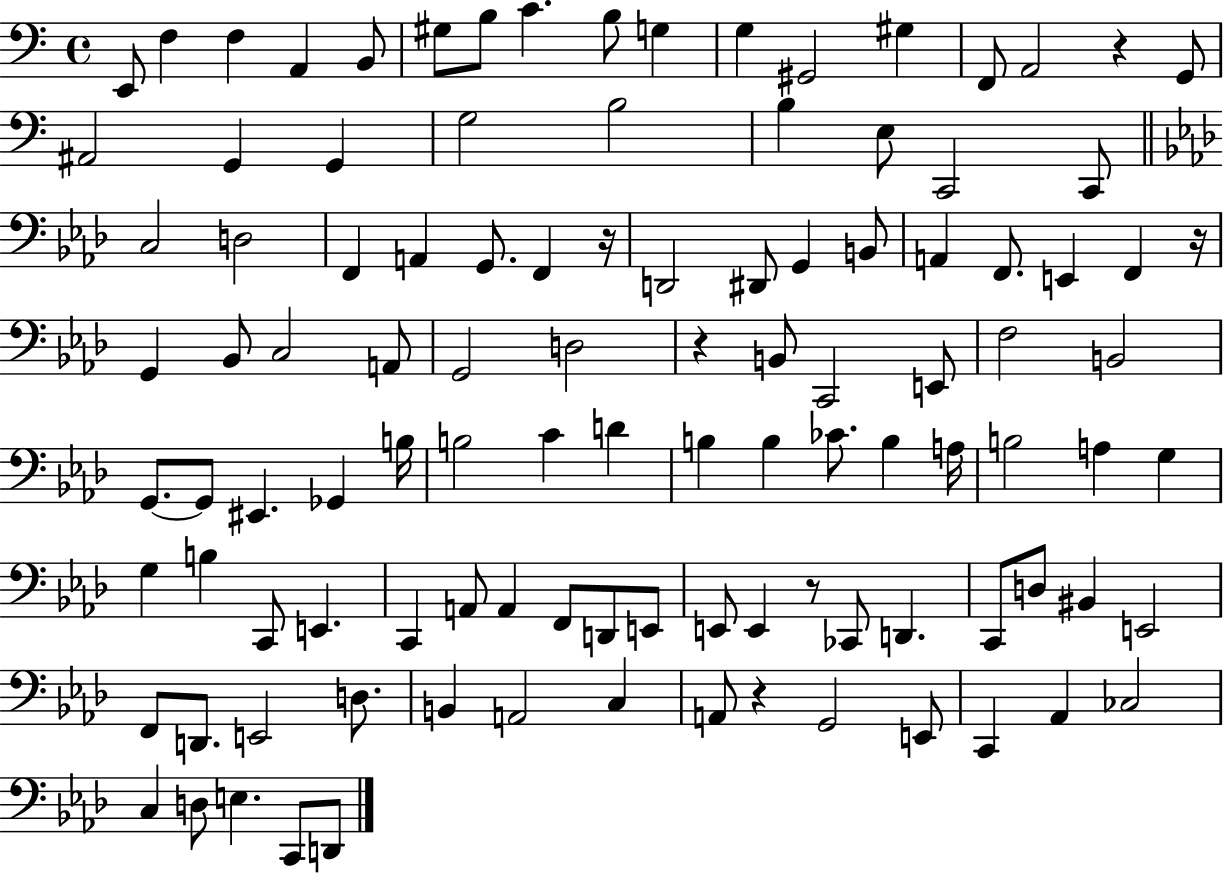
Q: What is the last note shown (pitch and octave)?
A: D2